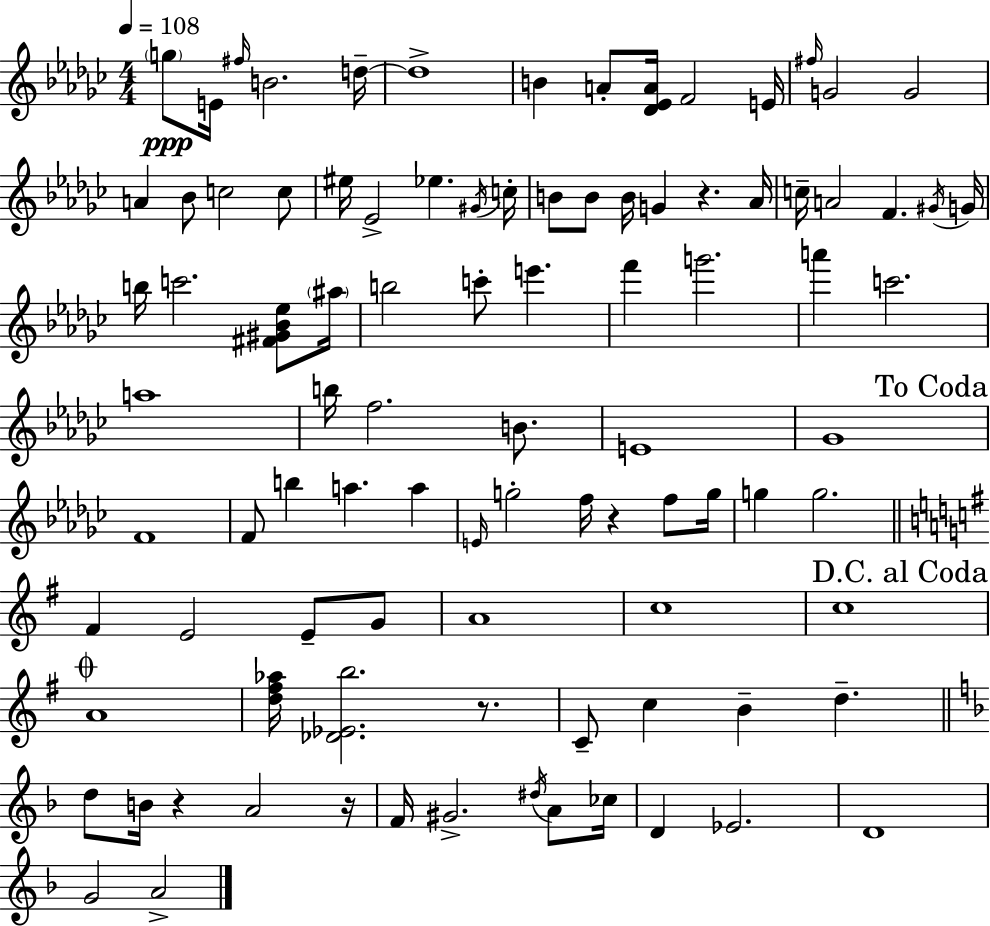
G5/e E4/s {F#5/s} B4/h. D5/s D5/w B4/q A4/e [Db4,Eb4,A4]/s F4/h E4/s {F#5/s} G4/h G4/h A4/q Bb4/e C5/h C5/e E#5/s Eb4/h Eb5/q. {G#4/s} C5/s B4/e B4/e B4/s G4/q R/q. Ab4/s C5/s A4/h F4/q. {G#4/s} G4/s B5/s C6/h. [F#4,G#4,Bb4,Eb5]/e A#5/s B5/h C6/e E6/q. F6/q G6/h. A6/q C6/h. A5/w B5/s F5/h. B4/e. E4/w Gb4/w F4/w F4/e B5/q A5/q. A5/q {E4/s} G5/h F5/s R/q F5/e G5/s G5/q G5/h. F#4/q E4/h E4/e G4/e A4/w C5/w C5/w A4/w [D5,F#5,Ab5]/s [Db4,Eb4,B5]/h. R/e. C4/e C5/q B4/q D5/q. D5/e B4/s R/q A4/h R/s F4/s G#4/h. {D#5/s} A4/e Cb5/s D4/q Eb4/h. D4/w G4/h A4/h